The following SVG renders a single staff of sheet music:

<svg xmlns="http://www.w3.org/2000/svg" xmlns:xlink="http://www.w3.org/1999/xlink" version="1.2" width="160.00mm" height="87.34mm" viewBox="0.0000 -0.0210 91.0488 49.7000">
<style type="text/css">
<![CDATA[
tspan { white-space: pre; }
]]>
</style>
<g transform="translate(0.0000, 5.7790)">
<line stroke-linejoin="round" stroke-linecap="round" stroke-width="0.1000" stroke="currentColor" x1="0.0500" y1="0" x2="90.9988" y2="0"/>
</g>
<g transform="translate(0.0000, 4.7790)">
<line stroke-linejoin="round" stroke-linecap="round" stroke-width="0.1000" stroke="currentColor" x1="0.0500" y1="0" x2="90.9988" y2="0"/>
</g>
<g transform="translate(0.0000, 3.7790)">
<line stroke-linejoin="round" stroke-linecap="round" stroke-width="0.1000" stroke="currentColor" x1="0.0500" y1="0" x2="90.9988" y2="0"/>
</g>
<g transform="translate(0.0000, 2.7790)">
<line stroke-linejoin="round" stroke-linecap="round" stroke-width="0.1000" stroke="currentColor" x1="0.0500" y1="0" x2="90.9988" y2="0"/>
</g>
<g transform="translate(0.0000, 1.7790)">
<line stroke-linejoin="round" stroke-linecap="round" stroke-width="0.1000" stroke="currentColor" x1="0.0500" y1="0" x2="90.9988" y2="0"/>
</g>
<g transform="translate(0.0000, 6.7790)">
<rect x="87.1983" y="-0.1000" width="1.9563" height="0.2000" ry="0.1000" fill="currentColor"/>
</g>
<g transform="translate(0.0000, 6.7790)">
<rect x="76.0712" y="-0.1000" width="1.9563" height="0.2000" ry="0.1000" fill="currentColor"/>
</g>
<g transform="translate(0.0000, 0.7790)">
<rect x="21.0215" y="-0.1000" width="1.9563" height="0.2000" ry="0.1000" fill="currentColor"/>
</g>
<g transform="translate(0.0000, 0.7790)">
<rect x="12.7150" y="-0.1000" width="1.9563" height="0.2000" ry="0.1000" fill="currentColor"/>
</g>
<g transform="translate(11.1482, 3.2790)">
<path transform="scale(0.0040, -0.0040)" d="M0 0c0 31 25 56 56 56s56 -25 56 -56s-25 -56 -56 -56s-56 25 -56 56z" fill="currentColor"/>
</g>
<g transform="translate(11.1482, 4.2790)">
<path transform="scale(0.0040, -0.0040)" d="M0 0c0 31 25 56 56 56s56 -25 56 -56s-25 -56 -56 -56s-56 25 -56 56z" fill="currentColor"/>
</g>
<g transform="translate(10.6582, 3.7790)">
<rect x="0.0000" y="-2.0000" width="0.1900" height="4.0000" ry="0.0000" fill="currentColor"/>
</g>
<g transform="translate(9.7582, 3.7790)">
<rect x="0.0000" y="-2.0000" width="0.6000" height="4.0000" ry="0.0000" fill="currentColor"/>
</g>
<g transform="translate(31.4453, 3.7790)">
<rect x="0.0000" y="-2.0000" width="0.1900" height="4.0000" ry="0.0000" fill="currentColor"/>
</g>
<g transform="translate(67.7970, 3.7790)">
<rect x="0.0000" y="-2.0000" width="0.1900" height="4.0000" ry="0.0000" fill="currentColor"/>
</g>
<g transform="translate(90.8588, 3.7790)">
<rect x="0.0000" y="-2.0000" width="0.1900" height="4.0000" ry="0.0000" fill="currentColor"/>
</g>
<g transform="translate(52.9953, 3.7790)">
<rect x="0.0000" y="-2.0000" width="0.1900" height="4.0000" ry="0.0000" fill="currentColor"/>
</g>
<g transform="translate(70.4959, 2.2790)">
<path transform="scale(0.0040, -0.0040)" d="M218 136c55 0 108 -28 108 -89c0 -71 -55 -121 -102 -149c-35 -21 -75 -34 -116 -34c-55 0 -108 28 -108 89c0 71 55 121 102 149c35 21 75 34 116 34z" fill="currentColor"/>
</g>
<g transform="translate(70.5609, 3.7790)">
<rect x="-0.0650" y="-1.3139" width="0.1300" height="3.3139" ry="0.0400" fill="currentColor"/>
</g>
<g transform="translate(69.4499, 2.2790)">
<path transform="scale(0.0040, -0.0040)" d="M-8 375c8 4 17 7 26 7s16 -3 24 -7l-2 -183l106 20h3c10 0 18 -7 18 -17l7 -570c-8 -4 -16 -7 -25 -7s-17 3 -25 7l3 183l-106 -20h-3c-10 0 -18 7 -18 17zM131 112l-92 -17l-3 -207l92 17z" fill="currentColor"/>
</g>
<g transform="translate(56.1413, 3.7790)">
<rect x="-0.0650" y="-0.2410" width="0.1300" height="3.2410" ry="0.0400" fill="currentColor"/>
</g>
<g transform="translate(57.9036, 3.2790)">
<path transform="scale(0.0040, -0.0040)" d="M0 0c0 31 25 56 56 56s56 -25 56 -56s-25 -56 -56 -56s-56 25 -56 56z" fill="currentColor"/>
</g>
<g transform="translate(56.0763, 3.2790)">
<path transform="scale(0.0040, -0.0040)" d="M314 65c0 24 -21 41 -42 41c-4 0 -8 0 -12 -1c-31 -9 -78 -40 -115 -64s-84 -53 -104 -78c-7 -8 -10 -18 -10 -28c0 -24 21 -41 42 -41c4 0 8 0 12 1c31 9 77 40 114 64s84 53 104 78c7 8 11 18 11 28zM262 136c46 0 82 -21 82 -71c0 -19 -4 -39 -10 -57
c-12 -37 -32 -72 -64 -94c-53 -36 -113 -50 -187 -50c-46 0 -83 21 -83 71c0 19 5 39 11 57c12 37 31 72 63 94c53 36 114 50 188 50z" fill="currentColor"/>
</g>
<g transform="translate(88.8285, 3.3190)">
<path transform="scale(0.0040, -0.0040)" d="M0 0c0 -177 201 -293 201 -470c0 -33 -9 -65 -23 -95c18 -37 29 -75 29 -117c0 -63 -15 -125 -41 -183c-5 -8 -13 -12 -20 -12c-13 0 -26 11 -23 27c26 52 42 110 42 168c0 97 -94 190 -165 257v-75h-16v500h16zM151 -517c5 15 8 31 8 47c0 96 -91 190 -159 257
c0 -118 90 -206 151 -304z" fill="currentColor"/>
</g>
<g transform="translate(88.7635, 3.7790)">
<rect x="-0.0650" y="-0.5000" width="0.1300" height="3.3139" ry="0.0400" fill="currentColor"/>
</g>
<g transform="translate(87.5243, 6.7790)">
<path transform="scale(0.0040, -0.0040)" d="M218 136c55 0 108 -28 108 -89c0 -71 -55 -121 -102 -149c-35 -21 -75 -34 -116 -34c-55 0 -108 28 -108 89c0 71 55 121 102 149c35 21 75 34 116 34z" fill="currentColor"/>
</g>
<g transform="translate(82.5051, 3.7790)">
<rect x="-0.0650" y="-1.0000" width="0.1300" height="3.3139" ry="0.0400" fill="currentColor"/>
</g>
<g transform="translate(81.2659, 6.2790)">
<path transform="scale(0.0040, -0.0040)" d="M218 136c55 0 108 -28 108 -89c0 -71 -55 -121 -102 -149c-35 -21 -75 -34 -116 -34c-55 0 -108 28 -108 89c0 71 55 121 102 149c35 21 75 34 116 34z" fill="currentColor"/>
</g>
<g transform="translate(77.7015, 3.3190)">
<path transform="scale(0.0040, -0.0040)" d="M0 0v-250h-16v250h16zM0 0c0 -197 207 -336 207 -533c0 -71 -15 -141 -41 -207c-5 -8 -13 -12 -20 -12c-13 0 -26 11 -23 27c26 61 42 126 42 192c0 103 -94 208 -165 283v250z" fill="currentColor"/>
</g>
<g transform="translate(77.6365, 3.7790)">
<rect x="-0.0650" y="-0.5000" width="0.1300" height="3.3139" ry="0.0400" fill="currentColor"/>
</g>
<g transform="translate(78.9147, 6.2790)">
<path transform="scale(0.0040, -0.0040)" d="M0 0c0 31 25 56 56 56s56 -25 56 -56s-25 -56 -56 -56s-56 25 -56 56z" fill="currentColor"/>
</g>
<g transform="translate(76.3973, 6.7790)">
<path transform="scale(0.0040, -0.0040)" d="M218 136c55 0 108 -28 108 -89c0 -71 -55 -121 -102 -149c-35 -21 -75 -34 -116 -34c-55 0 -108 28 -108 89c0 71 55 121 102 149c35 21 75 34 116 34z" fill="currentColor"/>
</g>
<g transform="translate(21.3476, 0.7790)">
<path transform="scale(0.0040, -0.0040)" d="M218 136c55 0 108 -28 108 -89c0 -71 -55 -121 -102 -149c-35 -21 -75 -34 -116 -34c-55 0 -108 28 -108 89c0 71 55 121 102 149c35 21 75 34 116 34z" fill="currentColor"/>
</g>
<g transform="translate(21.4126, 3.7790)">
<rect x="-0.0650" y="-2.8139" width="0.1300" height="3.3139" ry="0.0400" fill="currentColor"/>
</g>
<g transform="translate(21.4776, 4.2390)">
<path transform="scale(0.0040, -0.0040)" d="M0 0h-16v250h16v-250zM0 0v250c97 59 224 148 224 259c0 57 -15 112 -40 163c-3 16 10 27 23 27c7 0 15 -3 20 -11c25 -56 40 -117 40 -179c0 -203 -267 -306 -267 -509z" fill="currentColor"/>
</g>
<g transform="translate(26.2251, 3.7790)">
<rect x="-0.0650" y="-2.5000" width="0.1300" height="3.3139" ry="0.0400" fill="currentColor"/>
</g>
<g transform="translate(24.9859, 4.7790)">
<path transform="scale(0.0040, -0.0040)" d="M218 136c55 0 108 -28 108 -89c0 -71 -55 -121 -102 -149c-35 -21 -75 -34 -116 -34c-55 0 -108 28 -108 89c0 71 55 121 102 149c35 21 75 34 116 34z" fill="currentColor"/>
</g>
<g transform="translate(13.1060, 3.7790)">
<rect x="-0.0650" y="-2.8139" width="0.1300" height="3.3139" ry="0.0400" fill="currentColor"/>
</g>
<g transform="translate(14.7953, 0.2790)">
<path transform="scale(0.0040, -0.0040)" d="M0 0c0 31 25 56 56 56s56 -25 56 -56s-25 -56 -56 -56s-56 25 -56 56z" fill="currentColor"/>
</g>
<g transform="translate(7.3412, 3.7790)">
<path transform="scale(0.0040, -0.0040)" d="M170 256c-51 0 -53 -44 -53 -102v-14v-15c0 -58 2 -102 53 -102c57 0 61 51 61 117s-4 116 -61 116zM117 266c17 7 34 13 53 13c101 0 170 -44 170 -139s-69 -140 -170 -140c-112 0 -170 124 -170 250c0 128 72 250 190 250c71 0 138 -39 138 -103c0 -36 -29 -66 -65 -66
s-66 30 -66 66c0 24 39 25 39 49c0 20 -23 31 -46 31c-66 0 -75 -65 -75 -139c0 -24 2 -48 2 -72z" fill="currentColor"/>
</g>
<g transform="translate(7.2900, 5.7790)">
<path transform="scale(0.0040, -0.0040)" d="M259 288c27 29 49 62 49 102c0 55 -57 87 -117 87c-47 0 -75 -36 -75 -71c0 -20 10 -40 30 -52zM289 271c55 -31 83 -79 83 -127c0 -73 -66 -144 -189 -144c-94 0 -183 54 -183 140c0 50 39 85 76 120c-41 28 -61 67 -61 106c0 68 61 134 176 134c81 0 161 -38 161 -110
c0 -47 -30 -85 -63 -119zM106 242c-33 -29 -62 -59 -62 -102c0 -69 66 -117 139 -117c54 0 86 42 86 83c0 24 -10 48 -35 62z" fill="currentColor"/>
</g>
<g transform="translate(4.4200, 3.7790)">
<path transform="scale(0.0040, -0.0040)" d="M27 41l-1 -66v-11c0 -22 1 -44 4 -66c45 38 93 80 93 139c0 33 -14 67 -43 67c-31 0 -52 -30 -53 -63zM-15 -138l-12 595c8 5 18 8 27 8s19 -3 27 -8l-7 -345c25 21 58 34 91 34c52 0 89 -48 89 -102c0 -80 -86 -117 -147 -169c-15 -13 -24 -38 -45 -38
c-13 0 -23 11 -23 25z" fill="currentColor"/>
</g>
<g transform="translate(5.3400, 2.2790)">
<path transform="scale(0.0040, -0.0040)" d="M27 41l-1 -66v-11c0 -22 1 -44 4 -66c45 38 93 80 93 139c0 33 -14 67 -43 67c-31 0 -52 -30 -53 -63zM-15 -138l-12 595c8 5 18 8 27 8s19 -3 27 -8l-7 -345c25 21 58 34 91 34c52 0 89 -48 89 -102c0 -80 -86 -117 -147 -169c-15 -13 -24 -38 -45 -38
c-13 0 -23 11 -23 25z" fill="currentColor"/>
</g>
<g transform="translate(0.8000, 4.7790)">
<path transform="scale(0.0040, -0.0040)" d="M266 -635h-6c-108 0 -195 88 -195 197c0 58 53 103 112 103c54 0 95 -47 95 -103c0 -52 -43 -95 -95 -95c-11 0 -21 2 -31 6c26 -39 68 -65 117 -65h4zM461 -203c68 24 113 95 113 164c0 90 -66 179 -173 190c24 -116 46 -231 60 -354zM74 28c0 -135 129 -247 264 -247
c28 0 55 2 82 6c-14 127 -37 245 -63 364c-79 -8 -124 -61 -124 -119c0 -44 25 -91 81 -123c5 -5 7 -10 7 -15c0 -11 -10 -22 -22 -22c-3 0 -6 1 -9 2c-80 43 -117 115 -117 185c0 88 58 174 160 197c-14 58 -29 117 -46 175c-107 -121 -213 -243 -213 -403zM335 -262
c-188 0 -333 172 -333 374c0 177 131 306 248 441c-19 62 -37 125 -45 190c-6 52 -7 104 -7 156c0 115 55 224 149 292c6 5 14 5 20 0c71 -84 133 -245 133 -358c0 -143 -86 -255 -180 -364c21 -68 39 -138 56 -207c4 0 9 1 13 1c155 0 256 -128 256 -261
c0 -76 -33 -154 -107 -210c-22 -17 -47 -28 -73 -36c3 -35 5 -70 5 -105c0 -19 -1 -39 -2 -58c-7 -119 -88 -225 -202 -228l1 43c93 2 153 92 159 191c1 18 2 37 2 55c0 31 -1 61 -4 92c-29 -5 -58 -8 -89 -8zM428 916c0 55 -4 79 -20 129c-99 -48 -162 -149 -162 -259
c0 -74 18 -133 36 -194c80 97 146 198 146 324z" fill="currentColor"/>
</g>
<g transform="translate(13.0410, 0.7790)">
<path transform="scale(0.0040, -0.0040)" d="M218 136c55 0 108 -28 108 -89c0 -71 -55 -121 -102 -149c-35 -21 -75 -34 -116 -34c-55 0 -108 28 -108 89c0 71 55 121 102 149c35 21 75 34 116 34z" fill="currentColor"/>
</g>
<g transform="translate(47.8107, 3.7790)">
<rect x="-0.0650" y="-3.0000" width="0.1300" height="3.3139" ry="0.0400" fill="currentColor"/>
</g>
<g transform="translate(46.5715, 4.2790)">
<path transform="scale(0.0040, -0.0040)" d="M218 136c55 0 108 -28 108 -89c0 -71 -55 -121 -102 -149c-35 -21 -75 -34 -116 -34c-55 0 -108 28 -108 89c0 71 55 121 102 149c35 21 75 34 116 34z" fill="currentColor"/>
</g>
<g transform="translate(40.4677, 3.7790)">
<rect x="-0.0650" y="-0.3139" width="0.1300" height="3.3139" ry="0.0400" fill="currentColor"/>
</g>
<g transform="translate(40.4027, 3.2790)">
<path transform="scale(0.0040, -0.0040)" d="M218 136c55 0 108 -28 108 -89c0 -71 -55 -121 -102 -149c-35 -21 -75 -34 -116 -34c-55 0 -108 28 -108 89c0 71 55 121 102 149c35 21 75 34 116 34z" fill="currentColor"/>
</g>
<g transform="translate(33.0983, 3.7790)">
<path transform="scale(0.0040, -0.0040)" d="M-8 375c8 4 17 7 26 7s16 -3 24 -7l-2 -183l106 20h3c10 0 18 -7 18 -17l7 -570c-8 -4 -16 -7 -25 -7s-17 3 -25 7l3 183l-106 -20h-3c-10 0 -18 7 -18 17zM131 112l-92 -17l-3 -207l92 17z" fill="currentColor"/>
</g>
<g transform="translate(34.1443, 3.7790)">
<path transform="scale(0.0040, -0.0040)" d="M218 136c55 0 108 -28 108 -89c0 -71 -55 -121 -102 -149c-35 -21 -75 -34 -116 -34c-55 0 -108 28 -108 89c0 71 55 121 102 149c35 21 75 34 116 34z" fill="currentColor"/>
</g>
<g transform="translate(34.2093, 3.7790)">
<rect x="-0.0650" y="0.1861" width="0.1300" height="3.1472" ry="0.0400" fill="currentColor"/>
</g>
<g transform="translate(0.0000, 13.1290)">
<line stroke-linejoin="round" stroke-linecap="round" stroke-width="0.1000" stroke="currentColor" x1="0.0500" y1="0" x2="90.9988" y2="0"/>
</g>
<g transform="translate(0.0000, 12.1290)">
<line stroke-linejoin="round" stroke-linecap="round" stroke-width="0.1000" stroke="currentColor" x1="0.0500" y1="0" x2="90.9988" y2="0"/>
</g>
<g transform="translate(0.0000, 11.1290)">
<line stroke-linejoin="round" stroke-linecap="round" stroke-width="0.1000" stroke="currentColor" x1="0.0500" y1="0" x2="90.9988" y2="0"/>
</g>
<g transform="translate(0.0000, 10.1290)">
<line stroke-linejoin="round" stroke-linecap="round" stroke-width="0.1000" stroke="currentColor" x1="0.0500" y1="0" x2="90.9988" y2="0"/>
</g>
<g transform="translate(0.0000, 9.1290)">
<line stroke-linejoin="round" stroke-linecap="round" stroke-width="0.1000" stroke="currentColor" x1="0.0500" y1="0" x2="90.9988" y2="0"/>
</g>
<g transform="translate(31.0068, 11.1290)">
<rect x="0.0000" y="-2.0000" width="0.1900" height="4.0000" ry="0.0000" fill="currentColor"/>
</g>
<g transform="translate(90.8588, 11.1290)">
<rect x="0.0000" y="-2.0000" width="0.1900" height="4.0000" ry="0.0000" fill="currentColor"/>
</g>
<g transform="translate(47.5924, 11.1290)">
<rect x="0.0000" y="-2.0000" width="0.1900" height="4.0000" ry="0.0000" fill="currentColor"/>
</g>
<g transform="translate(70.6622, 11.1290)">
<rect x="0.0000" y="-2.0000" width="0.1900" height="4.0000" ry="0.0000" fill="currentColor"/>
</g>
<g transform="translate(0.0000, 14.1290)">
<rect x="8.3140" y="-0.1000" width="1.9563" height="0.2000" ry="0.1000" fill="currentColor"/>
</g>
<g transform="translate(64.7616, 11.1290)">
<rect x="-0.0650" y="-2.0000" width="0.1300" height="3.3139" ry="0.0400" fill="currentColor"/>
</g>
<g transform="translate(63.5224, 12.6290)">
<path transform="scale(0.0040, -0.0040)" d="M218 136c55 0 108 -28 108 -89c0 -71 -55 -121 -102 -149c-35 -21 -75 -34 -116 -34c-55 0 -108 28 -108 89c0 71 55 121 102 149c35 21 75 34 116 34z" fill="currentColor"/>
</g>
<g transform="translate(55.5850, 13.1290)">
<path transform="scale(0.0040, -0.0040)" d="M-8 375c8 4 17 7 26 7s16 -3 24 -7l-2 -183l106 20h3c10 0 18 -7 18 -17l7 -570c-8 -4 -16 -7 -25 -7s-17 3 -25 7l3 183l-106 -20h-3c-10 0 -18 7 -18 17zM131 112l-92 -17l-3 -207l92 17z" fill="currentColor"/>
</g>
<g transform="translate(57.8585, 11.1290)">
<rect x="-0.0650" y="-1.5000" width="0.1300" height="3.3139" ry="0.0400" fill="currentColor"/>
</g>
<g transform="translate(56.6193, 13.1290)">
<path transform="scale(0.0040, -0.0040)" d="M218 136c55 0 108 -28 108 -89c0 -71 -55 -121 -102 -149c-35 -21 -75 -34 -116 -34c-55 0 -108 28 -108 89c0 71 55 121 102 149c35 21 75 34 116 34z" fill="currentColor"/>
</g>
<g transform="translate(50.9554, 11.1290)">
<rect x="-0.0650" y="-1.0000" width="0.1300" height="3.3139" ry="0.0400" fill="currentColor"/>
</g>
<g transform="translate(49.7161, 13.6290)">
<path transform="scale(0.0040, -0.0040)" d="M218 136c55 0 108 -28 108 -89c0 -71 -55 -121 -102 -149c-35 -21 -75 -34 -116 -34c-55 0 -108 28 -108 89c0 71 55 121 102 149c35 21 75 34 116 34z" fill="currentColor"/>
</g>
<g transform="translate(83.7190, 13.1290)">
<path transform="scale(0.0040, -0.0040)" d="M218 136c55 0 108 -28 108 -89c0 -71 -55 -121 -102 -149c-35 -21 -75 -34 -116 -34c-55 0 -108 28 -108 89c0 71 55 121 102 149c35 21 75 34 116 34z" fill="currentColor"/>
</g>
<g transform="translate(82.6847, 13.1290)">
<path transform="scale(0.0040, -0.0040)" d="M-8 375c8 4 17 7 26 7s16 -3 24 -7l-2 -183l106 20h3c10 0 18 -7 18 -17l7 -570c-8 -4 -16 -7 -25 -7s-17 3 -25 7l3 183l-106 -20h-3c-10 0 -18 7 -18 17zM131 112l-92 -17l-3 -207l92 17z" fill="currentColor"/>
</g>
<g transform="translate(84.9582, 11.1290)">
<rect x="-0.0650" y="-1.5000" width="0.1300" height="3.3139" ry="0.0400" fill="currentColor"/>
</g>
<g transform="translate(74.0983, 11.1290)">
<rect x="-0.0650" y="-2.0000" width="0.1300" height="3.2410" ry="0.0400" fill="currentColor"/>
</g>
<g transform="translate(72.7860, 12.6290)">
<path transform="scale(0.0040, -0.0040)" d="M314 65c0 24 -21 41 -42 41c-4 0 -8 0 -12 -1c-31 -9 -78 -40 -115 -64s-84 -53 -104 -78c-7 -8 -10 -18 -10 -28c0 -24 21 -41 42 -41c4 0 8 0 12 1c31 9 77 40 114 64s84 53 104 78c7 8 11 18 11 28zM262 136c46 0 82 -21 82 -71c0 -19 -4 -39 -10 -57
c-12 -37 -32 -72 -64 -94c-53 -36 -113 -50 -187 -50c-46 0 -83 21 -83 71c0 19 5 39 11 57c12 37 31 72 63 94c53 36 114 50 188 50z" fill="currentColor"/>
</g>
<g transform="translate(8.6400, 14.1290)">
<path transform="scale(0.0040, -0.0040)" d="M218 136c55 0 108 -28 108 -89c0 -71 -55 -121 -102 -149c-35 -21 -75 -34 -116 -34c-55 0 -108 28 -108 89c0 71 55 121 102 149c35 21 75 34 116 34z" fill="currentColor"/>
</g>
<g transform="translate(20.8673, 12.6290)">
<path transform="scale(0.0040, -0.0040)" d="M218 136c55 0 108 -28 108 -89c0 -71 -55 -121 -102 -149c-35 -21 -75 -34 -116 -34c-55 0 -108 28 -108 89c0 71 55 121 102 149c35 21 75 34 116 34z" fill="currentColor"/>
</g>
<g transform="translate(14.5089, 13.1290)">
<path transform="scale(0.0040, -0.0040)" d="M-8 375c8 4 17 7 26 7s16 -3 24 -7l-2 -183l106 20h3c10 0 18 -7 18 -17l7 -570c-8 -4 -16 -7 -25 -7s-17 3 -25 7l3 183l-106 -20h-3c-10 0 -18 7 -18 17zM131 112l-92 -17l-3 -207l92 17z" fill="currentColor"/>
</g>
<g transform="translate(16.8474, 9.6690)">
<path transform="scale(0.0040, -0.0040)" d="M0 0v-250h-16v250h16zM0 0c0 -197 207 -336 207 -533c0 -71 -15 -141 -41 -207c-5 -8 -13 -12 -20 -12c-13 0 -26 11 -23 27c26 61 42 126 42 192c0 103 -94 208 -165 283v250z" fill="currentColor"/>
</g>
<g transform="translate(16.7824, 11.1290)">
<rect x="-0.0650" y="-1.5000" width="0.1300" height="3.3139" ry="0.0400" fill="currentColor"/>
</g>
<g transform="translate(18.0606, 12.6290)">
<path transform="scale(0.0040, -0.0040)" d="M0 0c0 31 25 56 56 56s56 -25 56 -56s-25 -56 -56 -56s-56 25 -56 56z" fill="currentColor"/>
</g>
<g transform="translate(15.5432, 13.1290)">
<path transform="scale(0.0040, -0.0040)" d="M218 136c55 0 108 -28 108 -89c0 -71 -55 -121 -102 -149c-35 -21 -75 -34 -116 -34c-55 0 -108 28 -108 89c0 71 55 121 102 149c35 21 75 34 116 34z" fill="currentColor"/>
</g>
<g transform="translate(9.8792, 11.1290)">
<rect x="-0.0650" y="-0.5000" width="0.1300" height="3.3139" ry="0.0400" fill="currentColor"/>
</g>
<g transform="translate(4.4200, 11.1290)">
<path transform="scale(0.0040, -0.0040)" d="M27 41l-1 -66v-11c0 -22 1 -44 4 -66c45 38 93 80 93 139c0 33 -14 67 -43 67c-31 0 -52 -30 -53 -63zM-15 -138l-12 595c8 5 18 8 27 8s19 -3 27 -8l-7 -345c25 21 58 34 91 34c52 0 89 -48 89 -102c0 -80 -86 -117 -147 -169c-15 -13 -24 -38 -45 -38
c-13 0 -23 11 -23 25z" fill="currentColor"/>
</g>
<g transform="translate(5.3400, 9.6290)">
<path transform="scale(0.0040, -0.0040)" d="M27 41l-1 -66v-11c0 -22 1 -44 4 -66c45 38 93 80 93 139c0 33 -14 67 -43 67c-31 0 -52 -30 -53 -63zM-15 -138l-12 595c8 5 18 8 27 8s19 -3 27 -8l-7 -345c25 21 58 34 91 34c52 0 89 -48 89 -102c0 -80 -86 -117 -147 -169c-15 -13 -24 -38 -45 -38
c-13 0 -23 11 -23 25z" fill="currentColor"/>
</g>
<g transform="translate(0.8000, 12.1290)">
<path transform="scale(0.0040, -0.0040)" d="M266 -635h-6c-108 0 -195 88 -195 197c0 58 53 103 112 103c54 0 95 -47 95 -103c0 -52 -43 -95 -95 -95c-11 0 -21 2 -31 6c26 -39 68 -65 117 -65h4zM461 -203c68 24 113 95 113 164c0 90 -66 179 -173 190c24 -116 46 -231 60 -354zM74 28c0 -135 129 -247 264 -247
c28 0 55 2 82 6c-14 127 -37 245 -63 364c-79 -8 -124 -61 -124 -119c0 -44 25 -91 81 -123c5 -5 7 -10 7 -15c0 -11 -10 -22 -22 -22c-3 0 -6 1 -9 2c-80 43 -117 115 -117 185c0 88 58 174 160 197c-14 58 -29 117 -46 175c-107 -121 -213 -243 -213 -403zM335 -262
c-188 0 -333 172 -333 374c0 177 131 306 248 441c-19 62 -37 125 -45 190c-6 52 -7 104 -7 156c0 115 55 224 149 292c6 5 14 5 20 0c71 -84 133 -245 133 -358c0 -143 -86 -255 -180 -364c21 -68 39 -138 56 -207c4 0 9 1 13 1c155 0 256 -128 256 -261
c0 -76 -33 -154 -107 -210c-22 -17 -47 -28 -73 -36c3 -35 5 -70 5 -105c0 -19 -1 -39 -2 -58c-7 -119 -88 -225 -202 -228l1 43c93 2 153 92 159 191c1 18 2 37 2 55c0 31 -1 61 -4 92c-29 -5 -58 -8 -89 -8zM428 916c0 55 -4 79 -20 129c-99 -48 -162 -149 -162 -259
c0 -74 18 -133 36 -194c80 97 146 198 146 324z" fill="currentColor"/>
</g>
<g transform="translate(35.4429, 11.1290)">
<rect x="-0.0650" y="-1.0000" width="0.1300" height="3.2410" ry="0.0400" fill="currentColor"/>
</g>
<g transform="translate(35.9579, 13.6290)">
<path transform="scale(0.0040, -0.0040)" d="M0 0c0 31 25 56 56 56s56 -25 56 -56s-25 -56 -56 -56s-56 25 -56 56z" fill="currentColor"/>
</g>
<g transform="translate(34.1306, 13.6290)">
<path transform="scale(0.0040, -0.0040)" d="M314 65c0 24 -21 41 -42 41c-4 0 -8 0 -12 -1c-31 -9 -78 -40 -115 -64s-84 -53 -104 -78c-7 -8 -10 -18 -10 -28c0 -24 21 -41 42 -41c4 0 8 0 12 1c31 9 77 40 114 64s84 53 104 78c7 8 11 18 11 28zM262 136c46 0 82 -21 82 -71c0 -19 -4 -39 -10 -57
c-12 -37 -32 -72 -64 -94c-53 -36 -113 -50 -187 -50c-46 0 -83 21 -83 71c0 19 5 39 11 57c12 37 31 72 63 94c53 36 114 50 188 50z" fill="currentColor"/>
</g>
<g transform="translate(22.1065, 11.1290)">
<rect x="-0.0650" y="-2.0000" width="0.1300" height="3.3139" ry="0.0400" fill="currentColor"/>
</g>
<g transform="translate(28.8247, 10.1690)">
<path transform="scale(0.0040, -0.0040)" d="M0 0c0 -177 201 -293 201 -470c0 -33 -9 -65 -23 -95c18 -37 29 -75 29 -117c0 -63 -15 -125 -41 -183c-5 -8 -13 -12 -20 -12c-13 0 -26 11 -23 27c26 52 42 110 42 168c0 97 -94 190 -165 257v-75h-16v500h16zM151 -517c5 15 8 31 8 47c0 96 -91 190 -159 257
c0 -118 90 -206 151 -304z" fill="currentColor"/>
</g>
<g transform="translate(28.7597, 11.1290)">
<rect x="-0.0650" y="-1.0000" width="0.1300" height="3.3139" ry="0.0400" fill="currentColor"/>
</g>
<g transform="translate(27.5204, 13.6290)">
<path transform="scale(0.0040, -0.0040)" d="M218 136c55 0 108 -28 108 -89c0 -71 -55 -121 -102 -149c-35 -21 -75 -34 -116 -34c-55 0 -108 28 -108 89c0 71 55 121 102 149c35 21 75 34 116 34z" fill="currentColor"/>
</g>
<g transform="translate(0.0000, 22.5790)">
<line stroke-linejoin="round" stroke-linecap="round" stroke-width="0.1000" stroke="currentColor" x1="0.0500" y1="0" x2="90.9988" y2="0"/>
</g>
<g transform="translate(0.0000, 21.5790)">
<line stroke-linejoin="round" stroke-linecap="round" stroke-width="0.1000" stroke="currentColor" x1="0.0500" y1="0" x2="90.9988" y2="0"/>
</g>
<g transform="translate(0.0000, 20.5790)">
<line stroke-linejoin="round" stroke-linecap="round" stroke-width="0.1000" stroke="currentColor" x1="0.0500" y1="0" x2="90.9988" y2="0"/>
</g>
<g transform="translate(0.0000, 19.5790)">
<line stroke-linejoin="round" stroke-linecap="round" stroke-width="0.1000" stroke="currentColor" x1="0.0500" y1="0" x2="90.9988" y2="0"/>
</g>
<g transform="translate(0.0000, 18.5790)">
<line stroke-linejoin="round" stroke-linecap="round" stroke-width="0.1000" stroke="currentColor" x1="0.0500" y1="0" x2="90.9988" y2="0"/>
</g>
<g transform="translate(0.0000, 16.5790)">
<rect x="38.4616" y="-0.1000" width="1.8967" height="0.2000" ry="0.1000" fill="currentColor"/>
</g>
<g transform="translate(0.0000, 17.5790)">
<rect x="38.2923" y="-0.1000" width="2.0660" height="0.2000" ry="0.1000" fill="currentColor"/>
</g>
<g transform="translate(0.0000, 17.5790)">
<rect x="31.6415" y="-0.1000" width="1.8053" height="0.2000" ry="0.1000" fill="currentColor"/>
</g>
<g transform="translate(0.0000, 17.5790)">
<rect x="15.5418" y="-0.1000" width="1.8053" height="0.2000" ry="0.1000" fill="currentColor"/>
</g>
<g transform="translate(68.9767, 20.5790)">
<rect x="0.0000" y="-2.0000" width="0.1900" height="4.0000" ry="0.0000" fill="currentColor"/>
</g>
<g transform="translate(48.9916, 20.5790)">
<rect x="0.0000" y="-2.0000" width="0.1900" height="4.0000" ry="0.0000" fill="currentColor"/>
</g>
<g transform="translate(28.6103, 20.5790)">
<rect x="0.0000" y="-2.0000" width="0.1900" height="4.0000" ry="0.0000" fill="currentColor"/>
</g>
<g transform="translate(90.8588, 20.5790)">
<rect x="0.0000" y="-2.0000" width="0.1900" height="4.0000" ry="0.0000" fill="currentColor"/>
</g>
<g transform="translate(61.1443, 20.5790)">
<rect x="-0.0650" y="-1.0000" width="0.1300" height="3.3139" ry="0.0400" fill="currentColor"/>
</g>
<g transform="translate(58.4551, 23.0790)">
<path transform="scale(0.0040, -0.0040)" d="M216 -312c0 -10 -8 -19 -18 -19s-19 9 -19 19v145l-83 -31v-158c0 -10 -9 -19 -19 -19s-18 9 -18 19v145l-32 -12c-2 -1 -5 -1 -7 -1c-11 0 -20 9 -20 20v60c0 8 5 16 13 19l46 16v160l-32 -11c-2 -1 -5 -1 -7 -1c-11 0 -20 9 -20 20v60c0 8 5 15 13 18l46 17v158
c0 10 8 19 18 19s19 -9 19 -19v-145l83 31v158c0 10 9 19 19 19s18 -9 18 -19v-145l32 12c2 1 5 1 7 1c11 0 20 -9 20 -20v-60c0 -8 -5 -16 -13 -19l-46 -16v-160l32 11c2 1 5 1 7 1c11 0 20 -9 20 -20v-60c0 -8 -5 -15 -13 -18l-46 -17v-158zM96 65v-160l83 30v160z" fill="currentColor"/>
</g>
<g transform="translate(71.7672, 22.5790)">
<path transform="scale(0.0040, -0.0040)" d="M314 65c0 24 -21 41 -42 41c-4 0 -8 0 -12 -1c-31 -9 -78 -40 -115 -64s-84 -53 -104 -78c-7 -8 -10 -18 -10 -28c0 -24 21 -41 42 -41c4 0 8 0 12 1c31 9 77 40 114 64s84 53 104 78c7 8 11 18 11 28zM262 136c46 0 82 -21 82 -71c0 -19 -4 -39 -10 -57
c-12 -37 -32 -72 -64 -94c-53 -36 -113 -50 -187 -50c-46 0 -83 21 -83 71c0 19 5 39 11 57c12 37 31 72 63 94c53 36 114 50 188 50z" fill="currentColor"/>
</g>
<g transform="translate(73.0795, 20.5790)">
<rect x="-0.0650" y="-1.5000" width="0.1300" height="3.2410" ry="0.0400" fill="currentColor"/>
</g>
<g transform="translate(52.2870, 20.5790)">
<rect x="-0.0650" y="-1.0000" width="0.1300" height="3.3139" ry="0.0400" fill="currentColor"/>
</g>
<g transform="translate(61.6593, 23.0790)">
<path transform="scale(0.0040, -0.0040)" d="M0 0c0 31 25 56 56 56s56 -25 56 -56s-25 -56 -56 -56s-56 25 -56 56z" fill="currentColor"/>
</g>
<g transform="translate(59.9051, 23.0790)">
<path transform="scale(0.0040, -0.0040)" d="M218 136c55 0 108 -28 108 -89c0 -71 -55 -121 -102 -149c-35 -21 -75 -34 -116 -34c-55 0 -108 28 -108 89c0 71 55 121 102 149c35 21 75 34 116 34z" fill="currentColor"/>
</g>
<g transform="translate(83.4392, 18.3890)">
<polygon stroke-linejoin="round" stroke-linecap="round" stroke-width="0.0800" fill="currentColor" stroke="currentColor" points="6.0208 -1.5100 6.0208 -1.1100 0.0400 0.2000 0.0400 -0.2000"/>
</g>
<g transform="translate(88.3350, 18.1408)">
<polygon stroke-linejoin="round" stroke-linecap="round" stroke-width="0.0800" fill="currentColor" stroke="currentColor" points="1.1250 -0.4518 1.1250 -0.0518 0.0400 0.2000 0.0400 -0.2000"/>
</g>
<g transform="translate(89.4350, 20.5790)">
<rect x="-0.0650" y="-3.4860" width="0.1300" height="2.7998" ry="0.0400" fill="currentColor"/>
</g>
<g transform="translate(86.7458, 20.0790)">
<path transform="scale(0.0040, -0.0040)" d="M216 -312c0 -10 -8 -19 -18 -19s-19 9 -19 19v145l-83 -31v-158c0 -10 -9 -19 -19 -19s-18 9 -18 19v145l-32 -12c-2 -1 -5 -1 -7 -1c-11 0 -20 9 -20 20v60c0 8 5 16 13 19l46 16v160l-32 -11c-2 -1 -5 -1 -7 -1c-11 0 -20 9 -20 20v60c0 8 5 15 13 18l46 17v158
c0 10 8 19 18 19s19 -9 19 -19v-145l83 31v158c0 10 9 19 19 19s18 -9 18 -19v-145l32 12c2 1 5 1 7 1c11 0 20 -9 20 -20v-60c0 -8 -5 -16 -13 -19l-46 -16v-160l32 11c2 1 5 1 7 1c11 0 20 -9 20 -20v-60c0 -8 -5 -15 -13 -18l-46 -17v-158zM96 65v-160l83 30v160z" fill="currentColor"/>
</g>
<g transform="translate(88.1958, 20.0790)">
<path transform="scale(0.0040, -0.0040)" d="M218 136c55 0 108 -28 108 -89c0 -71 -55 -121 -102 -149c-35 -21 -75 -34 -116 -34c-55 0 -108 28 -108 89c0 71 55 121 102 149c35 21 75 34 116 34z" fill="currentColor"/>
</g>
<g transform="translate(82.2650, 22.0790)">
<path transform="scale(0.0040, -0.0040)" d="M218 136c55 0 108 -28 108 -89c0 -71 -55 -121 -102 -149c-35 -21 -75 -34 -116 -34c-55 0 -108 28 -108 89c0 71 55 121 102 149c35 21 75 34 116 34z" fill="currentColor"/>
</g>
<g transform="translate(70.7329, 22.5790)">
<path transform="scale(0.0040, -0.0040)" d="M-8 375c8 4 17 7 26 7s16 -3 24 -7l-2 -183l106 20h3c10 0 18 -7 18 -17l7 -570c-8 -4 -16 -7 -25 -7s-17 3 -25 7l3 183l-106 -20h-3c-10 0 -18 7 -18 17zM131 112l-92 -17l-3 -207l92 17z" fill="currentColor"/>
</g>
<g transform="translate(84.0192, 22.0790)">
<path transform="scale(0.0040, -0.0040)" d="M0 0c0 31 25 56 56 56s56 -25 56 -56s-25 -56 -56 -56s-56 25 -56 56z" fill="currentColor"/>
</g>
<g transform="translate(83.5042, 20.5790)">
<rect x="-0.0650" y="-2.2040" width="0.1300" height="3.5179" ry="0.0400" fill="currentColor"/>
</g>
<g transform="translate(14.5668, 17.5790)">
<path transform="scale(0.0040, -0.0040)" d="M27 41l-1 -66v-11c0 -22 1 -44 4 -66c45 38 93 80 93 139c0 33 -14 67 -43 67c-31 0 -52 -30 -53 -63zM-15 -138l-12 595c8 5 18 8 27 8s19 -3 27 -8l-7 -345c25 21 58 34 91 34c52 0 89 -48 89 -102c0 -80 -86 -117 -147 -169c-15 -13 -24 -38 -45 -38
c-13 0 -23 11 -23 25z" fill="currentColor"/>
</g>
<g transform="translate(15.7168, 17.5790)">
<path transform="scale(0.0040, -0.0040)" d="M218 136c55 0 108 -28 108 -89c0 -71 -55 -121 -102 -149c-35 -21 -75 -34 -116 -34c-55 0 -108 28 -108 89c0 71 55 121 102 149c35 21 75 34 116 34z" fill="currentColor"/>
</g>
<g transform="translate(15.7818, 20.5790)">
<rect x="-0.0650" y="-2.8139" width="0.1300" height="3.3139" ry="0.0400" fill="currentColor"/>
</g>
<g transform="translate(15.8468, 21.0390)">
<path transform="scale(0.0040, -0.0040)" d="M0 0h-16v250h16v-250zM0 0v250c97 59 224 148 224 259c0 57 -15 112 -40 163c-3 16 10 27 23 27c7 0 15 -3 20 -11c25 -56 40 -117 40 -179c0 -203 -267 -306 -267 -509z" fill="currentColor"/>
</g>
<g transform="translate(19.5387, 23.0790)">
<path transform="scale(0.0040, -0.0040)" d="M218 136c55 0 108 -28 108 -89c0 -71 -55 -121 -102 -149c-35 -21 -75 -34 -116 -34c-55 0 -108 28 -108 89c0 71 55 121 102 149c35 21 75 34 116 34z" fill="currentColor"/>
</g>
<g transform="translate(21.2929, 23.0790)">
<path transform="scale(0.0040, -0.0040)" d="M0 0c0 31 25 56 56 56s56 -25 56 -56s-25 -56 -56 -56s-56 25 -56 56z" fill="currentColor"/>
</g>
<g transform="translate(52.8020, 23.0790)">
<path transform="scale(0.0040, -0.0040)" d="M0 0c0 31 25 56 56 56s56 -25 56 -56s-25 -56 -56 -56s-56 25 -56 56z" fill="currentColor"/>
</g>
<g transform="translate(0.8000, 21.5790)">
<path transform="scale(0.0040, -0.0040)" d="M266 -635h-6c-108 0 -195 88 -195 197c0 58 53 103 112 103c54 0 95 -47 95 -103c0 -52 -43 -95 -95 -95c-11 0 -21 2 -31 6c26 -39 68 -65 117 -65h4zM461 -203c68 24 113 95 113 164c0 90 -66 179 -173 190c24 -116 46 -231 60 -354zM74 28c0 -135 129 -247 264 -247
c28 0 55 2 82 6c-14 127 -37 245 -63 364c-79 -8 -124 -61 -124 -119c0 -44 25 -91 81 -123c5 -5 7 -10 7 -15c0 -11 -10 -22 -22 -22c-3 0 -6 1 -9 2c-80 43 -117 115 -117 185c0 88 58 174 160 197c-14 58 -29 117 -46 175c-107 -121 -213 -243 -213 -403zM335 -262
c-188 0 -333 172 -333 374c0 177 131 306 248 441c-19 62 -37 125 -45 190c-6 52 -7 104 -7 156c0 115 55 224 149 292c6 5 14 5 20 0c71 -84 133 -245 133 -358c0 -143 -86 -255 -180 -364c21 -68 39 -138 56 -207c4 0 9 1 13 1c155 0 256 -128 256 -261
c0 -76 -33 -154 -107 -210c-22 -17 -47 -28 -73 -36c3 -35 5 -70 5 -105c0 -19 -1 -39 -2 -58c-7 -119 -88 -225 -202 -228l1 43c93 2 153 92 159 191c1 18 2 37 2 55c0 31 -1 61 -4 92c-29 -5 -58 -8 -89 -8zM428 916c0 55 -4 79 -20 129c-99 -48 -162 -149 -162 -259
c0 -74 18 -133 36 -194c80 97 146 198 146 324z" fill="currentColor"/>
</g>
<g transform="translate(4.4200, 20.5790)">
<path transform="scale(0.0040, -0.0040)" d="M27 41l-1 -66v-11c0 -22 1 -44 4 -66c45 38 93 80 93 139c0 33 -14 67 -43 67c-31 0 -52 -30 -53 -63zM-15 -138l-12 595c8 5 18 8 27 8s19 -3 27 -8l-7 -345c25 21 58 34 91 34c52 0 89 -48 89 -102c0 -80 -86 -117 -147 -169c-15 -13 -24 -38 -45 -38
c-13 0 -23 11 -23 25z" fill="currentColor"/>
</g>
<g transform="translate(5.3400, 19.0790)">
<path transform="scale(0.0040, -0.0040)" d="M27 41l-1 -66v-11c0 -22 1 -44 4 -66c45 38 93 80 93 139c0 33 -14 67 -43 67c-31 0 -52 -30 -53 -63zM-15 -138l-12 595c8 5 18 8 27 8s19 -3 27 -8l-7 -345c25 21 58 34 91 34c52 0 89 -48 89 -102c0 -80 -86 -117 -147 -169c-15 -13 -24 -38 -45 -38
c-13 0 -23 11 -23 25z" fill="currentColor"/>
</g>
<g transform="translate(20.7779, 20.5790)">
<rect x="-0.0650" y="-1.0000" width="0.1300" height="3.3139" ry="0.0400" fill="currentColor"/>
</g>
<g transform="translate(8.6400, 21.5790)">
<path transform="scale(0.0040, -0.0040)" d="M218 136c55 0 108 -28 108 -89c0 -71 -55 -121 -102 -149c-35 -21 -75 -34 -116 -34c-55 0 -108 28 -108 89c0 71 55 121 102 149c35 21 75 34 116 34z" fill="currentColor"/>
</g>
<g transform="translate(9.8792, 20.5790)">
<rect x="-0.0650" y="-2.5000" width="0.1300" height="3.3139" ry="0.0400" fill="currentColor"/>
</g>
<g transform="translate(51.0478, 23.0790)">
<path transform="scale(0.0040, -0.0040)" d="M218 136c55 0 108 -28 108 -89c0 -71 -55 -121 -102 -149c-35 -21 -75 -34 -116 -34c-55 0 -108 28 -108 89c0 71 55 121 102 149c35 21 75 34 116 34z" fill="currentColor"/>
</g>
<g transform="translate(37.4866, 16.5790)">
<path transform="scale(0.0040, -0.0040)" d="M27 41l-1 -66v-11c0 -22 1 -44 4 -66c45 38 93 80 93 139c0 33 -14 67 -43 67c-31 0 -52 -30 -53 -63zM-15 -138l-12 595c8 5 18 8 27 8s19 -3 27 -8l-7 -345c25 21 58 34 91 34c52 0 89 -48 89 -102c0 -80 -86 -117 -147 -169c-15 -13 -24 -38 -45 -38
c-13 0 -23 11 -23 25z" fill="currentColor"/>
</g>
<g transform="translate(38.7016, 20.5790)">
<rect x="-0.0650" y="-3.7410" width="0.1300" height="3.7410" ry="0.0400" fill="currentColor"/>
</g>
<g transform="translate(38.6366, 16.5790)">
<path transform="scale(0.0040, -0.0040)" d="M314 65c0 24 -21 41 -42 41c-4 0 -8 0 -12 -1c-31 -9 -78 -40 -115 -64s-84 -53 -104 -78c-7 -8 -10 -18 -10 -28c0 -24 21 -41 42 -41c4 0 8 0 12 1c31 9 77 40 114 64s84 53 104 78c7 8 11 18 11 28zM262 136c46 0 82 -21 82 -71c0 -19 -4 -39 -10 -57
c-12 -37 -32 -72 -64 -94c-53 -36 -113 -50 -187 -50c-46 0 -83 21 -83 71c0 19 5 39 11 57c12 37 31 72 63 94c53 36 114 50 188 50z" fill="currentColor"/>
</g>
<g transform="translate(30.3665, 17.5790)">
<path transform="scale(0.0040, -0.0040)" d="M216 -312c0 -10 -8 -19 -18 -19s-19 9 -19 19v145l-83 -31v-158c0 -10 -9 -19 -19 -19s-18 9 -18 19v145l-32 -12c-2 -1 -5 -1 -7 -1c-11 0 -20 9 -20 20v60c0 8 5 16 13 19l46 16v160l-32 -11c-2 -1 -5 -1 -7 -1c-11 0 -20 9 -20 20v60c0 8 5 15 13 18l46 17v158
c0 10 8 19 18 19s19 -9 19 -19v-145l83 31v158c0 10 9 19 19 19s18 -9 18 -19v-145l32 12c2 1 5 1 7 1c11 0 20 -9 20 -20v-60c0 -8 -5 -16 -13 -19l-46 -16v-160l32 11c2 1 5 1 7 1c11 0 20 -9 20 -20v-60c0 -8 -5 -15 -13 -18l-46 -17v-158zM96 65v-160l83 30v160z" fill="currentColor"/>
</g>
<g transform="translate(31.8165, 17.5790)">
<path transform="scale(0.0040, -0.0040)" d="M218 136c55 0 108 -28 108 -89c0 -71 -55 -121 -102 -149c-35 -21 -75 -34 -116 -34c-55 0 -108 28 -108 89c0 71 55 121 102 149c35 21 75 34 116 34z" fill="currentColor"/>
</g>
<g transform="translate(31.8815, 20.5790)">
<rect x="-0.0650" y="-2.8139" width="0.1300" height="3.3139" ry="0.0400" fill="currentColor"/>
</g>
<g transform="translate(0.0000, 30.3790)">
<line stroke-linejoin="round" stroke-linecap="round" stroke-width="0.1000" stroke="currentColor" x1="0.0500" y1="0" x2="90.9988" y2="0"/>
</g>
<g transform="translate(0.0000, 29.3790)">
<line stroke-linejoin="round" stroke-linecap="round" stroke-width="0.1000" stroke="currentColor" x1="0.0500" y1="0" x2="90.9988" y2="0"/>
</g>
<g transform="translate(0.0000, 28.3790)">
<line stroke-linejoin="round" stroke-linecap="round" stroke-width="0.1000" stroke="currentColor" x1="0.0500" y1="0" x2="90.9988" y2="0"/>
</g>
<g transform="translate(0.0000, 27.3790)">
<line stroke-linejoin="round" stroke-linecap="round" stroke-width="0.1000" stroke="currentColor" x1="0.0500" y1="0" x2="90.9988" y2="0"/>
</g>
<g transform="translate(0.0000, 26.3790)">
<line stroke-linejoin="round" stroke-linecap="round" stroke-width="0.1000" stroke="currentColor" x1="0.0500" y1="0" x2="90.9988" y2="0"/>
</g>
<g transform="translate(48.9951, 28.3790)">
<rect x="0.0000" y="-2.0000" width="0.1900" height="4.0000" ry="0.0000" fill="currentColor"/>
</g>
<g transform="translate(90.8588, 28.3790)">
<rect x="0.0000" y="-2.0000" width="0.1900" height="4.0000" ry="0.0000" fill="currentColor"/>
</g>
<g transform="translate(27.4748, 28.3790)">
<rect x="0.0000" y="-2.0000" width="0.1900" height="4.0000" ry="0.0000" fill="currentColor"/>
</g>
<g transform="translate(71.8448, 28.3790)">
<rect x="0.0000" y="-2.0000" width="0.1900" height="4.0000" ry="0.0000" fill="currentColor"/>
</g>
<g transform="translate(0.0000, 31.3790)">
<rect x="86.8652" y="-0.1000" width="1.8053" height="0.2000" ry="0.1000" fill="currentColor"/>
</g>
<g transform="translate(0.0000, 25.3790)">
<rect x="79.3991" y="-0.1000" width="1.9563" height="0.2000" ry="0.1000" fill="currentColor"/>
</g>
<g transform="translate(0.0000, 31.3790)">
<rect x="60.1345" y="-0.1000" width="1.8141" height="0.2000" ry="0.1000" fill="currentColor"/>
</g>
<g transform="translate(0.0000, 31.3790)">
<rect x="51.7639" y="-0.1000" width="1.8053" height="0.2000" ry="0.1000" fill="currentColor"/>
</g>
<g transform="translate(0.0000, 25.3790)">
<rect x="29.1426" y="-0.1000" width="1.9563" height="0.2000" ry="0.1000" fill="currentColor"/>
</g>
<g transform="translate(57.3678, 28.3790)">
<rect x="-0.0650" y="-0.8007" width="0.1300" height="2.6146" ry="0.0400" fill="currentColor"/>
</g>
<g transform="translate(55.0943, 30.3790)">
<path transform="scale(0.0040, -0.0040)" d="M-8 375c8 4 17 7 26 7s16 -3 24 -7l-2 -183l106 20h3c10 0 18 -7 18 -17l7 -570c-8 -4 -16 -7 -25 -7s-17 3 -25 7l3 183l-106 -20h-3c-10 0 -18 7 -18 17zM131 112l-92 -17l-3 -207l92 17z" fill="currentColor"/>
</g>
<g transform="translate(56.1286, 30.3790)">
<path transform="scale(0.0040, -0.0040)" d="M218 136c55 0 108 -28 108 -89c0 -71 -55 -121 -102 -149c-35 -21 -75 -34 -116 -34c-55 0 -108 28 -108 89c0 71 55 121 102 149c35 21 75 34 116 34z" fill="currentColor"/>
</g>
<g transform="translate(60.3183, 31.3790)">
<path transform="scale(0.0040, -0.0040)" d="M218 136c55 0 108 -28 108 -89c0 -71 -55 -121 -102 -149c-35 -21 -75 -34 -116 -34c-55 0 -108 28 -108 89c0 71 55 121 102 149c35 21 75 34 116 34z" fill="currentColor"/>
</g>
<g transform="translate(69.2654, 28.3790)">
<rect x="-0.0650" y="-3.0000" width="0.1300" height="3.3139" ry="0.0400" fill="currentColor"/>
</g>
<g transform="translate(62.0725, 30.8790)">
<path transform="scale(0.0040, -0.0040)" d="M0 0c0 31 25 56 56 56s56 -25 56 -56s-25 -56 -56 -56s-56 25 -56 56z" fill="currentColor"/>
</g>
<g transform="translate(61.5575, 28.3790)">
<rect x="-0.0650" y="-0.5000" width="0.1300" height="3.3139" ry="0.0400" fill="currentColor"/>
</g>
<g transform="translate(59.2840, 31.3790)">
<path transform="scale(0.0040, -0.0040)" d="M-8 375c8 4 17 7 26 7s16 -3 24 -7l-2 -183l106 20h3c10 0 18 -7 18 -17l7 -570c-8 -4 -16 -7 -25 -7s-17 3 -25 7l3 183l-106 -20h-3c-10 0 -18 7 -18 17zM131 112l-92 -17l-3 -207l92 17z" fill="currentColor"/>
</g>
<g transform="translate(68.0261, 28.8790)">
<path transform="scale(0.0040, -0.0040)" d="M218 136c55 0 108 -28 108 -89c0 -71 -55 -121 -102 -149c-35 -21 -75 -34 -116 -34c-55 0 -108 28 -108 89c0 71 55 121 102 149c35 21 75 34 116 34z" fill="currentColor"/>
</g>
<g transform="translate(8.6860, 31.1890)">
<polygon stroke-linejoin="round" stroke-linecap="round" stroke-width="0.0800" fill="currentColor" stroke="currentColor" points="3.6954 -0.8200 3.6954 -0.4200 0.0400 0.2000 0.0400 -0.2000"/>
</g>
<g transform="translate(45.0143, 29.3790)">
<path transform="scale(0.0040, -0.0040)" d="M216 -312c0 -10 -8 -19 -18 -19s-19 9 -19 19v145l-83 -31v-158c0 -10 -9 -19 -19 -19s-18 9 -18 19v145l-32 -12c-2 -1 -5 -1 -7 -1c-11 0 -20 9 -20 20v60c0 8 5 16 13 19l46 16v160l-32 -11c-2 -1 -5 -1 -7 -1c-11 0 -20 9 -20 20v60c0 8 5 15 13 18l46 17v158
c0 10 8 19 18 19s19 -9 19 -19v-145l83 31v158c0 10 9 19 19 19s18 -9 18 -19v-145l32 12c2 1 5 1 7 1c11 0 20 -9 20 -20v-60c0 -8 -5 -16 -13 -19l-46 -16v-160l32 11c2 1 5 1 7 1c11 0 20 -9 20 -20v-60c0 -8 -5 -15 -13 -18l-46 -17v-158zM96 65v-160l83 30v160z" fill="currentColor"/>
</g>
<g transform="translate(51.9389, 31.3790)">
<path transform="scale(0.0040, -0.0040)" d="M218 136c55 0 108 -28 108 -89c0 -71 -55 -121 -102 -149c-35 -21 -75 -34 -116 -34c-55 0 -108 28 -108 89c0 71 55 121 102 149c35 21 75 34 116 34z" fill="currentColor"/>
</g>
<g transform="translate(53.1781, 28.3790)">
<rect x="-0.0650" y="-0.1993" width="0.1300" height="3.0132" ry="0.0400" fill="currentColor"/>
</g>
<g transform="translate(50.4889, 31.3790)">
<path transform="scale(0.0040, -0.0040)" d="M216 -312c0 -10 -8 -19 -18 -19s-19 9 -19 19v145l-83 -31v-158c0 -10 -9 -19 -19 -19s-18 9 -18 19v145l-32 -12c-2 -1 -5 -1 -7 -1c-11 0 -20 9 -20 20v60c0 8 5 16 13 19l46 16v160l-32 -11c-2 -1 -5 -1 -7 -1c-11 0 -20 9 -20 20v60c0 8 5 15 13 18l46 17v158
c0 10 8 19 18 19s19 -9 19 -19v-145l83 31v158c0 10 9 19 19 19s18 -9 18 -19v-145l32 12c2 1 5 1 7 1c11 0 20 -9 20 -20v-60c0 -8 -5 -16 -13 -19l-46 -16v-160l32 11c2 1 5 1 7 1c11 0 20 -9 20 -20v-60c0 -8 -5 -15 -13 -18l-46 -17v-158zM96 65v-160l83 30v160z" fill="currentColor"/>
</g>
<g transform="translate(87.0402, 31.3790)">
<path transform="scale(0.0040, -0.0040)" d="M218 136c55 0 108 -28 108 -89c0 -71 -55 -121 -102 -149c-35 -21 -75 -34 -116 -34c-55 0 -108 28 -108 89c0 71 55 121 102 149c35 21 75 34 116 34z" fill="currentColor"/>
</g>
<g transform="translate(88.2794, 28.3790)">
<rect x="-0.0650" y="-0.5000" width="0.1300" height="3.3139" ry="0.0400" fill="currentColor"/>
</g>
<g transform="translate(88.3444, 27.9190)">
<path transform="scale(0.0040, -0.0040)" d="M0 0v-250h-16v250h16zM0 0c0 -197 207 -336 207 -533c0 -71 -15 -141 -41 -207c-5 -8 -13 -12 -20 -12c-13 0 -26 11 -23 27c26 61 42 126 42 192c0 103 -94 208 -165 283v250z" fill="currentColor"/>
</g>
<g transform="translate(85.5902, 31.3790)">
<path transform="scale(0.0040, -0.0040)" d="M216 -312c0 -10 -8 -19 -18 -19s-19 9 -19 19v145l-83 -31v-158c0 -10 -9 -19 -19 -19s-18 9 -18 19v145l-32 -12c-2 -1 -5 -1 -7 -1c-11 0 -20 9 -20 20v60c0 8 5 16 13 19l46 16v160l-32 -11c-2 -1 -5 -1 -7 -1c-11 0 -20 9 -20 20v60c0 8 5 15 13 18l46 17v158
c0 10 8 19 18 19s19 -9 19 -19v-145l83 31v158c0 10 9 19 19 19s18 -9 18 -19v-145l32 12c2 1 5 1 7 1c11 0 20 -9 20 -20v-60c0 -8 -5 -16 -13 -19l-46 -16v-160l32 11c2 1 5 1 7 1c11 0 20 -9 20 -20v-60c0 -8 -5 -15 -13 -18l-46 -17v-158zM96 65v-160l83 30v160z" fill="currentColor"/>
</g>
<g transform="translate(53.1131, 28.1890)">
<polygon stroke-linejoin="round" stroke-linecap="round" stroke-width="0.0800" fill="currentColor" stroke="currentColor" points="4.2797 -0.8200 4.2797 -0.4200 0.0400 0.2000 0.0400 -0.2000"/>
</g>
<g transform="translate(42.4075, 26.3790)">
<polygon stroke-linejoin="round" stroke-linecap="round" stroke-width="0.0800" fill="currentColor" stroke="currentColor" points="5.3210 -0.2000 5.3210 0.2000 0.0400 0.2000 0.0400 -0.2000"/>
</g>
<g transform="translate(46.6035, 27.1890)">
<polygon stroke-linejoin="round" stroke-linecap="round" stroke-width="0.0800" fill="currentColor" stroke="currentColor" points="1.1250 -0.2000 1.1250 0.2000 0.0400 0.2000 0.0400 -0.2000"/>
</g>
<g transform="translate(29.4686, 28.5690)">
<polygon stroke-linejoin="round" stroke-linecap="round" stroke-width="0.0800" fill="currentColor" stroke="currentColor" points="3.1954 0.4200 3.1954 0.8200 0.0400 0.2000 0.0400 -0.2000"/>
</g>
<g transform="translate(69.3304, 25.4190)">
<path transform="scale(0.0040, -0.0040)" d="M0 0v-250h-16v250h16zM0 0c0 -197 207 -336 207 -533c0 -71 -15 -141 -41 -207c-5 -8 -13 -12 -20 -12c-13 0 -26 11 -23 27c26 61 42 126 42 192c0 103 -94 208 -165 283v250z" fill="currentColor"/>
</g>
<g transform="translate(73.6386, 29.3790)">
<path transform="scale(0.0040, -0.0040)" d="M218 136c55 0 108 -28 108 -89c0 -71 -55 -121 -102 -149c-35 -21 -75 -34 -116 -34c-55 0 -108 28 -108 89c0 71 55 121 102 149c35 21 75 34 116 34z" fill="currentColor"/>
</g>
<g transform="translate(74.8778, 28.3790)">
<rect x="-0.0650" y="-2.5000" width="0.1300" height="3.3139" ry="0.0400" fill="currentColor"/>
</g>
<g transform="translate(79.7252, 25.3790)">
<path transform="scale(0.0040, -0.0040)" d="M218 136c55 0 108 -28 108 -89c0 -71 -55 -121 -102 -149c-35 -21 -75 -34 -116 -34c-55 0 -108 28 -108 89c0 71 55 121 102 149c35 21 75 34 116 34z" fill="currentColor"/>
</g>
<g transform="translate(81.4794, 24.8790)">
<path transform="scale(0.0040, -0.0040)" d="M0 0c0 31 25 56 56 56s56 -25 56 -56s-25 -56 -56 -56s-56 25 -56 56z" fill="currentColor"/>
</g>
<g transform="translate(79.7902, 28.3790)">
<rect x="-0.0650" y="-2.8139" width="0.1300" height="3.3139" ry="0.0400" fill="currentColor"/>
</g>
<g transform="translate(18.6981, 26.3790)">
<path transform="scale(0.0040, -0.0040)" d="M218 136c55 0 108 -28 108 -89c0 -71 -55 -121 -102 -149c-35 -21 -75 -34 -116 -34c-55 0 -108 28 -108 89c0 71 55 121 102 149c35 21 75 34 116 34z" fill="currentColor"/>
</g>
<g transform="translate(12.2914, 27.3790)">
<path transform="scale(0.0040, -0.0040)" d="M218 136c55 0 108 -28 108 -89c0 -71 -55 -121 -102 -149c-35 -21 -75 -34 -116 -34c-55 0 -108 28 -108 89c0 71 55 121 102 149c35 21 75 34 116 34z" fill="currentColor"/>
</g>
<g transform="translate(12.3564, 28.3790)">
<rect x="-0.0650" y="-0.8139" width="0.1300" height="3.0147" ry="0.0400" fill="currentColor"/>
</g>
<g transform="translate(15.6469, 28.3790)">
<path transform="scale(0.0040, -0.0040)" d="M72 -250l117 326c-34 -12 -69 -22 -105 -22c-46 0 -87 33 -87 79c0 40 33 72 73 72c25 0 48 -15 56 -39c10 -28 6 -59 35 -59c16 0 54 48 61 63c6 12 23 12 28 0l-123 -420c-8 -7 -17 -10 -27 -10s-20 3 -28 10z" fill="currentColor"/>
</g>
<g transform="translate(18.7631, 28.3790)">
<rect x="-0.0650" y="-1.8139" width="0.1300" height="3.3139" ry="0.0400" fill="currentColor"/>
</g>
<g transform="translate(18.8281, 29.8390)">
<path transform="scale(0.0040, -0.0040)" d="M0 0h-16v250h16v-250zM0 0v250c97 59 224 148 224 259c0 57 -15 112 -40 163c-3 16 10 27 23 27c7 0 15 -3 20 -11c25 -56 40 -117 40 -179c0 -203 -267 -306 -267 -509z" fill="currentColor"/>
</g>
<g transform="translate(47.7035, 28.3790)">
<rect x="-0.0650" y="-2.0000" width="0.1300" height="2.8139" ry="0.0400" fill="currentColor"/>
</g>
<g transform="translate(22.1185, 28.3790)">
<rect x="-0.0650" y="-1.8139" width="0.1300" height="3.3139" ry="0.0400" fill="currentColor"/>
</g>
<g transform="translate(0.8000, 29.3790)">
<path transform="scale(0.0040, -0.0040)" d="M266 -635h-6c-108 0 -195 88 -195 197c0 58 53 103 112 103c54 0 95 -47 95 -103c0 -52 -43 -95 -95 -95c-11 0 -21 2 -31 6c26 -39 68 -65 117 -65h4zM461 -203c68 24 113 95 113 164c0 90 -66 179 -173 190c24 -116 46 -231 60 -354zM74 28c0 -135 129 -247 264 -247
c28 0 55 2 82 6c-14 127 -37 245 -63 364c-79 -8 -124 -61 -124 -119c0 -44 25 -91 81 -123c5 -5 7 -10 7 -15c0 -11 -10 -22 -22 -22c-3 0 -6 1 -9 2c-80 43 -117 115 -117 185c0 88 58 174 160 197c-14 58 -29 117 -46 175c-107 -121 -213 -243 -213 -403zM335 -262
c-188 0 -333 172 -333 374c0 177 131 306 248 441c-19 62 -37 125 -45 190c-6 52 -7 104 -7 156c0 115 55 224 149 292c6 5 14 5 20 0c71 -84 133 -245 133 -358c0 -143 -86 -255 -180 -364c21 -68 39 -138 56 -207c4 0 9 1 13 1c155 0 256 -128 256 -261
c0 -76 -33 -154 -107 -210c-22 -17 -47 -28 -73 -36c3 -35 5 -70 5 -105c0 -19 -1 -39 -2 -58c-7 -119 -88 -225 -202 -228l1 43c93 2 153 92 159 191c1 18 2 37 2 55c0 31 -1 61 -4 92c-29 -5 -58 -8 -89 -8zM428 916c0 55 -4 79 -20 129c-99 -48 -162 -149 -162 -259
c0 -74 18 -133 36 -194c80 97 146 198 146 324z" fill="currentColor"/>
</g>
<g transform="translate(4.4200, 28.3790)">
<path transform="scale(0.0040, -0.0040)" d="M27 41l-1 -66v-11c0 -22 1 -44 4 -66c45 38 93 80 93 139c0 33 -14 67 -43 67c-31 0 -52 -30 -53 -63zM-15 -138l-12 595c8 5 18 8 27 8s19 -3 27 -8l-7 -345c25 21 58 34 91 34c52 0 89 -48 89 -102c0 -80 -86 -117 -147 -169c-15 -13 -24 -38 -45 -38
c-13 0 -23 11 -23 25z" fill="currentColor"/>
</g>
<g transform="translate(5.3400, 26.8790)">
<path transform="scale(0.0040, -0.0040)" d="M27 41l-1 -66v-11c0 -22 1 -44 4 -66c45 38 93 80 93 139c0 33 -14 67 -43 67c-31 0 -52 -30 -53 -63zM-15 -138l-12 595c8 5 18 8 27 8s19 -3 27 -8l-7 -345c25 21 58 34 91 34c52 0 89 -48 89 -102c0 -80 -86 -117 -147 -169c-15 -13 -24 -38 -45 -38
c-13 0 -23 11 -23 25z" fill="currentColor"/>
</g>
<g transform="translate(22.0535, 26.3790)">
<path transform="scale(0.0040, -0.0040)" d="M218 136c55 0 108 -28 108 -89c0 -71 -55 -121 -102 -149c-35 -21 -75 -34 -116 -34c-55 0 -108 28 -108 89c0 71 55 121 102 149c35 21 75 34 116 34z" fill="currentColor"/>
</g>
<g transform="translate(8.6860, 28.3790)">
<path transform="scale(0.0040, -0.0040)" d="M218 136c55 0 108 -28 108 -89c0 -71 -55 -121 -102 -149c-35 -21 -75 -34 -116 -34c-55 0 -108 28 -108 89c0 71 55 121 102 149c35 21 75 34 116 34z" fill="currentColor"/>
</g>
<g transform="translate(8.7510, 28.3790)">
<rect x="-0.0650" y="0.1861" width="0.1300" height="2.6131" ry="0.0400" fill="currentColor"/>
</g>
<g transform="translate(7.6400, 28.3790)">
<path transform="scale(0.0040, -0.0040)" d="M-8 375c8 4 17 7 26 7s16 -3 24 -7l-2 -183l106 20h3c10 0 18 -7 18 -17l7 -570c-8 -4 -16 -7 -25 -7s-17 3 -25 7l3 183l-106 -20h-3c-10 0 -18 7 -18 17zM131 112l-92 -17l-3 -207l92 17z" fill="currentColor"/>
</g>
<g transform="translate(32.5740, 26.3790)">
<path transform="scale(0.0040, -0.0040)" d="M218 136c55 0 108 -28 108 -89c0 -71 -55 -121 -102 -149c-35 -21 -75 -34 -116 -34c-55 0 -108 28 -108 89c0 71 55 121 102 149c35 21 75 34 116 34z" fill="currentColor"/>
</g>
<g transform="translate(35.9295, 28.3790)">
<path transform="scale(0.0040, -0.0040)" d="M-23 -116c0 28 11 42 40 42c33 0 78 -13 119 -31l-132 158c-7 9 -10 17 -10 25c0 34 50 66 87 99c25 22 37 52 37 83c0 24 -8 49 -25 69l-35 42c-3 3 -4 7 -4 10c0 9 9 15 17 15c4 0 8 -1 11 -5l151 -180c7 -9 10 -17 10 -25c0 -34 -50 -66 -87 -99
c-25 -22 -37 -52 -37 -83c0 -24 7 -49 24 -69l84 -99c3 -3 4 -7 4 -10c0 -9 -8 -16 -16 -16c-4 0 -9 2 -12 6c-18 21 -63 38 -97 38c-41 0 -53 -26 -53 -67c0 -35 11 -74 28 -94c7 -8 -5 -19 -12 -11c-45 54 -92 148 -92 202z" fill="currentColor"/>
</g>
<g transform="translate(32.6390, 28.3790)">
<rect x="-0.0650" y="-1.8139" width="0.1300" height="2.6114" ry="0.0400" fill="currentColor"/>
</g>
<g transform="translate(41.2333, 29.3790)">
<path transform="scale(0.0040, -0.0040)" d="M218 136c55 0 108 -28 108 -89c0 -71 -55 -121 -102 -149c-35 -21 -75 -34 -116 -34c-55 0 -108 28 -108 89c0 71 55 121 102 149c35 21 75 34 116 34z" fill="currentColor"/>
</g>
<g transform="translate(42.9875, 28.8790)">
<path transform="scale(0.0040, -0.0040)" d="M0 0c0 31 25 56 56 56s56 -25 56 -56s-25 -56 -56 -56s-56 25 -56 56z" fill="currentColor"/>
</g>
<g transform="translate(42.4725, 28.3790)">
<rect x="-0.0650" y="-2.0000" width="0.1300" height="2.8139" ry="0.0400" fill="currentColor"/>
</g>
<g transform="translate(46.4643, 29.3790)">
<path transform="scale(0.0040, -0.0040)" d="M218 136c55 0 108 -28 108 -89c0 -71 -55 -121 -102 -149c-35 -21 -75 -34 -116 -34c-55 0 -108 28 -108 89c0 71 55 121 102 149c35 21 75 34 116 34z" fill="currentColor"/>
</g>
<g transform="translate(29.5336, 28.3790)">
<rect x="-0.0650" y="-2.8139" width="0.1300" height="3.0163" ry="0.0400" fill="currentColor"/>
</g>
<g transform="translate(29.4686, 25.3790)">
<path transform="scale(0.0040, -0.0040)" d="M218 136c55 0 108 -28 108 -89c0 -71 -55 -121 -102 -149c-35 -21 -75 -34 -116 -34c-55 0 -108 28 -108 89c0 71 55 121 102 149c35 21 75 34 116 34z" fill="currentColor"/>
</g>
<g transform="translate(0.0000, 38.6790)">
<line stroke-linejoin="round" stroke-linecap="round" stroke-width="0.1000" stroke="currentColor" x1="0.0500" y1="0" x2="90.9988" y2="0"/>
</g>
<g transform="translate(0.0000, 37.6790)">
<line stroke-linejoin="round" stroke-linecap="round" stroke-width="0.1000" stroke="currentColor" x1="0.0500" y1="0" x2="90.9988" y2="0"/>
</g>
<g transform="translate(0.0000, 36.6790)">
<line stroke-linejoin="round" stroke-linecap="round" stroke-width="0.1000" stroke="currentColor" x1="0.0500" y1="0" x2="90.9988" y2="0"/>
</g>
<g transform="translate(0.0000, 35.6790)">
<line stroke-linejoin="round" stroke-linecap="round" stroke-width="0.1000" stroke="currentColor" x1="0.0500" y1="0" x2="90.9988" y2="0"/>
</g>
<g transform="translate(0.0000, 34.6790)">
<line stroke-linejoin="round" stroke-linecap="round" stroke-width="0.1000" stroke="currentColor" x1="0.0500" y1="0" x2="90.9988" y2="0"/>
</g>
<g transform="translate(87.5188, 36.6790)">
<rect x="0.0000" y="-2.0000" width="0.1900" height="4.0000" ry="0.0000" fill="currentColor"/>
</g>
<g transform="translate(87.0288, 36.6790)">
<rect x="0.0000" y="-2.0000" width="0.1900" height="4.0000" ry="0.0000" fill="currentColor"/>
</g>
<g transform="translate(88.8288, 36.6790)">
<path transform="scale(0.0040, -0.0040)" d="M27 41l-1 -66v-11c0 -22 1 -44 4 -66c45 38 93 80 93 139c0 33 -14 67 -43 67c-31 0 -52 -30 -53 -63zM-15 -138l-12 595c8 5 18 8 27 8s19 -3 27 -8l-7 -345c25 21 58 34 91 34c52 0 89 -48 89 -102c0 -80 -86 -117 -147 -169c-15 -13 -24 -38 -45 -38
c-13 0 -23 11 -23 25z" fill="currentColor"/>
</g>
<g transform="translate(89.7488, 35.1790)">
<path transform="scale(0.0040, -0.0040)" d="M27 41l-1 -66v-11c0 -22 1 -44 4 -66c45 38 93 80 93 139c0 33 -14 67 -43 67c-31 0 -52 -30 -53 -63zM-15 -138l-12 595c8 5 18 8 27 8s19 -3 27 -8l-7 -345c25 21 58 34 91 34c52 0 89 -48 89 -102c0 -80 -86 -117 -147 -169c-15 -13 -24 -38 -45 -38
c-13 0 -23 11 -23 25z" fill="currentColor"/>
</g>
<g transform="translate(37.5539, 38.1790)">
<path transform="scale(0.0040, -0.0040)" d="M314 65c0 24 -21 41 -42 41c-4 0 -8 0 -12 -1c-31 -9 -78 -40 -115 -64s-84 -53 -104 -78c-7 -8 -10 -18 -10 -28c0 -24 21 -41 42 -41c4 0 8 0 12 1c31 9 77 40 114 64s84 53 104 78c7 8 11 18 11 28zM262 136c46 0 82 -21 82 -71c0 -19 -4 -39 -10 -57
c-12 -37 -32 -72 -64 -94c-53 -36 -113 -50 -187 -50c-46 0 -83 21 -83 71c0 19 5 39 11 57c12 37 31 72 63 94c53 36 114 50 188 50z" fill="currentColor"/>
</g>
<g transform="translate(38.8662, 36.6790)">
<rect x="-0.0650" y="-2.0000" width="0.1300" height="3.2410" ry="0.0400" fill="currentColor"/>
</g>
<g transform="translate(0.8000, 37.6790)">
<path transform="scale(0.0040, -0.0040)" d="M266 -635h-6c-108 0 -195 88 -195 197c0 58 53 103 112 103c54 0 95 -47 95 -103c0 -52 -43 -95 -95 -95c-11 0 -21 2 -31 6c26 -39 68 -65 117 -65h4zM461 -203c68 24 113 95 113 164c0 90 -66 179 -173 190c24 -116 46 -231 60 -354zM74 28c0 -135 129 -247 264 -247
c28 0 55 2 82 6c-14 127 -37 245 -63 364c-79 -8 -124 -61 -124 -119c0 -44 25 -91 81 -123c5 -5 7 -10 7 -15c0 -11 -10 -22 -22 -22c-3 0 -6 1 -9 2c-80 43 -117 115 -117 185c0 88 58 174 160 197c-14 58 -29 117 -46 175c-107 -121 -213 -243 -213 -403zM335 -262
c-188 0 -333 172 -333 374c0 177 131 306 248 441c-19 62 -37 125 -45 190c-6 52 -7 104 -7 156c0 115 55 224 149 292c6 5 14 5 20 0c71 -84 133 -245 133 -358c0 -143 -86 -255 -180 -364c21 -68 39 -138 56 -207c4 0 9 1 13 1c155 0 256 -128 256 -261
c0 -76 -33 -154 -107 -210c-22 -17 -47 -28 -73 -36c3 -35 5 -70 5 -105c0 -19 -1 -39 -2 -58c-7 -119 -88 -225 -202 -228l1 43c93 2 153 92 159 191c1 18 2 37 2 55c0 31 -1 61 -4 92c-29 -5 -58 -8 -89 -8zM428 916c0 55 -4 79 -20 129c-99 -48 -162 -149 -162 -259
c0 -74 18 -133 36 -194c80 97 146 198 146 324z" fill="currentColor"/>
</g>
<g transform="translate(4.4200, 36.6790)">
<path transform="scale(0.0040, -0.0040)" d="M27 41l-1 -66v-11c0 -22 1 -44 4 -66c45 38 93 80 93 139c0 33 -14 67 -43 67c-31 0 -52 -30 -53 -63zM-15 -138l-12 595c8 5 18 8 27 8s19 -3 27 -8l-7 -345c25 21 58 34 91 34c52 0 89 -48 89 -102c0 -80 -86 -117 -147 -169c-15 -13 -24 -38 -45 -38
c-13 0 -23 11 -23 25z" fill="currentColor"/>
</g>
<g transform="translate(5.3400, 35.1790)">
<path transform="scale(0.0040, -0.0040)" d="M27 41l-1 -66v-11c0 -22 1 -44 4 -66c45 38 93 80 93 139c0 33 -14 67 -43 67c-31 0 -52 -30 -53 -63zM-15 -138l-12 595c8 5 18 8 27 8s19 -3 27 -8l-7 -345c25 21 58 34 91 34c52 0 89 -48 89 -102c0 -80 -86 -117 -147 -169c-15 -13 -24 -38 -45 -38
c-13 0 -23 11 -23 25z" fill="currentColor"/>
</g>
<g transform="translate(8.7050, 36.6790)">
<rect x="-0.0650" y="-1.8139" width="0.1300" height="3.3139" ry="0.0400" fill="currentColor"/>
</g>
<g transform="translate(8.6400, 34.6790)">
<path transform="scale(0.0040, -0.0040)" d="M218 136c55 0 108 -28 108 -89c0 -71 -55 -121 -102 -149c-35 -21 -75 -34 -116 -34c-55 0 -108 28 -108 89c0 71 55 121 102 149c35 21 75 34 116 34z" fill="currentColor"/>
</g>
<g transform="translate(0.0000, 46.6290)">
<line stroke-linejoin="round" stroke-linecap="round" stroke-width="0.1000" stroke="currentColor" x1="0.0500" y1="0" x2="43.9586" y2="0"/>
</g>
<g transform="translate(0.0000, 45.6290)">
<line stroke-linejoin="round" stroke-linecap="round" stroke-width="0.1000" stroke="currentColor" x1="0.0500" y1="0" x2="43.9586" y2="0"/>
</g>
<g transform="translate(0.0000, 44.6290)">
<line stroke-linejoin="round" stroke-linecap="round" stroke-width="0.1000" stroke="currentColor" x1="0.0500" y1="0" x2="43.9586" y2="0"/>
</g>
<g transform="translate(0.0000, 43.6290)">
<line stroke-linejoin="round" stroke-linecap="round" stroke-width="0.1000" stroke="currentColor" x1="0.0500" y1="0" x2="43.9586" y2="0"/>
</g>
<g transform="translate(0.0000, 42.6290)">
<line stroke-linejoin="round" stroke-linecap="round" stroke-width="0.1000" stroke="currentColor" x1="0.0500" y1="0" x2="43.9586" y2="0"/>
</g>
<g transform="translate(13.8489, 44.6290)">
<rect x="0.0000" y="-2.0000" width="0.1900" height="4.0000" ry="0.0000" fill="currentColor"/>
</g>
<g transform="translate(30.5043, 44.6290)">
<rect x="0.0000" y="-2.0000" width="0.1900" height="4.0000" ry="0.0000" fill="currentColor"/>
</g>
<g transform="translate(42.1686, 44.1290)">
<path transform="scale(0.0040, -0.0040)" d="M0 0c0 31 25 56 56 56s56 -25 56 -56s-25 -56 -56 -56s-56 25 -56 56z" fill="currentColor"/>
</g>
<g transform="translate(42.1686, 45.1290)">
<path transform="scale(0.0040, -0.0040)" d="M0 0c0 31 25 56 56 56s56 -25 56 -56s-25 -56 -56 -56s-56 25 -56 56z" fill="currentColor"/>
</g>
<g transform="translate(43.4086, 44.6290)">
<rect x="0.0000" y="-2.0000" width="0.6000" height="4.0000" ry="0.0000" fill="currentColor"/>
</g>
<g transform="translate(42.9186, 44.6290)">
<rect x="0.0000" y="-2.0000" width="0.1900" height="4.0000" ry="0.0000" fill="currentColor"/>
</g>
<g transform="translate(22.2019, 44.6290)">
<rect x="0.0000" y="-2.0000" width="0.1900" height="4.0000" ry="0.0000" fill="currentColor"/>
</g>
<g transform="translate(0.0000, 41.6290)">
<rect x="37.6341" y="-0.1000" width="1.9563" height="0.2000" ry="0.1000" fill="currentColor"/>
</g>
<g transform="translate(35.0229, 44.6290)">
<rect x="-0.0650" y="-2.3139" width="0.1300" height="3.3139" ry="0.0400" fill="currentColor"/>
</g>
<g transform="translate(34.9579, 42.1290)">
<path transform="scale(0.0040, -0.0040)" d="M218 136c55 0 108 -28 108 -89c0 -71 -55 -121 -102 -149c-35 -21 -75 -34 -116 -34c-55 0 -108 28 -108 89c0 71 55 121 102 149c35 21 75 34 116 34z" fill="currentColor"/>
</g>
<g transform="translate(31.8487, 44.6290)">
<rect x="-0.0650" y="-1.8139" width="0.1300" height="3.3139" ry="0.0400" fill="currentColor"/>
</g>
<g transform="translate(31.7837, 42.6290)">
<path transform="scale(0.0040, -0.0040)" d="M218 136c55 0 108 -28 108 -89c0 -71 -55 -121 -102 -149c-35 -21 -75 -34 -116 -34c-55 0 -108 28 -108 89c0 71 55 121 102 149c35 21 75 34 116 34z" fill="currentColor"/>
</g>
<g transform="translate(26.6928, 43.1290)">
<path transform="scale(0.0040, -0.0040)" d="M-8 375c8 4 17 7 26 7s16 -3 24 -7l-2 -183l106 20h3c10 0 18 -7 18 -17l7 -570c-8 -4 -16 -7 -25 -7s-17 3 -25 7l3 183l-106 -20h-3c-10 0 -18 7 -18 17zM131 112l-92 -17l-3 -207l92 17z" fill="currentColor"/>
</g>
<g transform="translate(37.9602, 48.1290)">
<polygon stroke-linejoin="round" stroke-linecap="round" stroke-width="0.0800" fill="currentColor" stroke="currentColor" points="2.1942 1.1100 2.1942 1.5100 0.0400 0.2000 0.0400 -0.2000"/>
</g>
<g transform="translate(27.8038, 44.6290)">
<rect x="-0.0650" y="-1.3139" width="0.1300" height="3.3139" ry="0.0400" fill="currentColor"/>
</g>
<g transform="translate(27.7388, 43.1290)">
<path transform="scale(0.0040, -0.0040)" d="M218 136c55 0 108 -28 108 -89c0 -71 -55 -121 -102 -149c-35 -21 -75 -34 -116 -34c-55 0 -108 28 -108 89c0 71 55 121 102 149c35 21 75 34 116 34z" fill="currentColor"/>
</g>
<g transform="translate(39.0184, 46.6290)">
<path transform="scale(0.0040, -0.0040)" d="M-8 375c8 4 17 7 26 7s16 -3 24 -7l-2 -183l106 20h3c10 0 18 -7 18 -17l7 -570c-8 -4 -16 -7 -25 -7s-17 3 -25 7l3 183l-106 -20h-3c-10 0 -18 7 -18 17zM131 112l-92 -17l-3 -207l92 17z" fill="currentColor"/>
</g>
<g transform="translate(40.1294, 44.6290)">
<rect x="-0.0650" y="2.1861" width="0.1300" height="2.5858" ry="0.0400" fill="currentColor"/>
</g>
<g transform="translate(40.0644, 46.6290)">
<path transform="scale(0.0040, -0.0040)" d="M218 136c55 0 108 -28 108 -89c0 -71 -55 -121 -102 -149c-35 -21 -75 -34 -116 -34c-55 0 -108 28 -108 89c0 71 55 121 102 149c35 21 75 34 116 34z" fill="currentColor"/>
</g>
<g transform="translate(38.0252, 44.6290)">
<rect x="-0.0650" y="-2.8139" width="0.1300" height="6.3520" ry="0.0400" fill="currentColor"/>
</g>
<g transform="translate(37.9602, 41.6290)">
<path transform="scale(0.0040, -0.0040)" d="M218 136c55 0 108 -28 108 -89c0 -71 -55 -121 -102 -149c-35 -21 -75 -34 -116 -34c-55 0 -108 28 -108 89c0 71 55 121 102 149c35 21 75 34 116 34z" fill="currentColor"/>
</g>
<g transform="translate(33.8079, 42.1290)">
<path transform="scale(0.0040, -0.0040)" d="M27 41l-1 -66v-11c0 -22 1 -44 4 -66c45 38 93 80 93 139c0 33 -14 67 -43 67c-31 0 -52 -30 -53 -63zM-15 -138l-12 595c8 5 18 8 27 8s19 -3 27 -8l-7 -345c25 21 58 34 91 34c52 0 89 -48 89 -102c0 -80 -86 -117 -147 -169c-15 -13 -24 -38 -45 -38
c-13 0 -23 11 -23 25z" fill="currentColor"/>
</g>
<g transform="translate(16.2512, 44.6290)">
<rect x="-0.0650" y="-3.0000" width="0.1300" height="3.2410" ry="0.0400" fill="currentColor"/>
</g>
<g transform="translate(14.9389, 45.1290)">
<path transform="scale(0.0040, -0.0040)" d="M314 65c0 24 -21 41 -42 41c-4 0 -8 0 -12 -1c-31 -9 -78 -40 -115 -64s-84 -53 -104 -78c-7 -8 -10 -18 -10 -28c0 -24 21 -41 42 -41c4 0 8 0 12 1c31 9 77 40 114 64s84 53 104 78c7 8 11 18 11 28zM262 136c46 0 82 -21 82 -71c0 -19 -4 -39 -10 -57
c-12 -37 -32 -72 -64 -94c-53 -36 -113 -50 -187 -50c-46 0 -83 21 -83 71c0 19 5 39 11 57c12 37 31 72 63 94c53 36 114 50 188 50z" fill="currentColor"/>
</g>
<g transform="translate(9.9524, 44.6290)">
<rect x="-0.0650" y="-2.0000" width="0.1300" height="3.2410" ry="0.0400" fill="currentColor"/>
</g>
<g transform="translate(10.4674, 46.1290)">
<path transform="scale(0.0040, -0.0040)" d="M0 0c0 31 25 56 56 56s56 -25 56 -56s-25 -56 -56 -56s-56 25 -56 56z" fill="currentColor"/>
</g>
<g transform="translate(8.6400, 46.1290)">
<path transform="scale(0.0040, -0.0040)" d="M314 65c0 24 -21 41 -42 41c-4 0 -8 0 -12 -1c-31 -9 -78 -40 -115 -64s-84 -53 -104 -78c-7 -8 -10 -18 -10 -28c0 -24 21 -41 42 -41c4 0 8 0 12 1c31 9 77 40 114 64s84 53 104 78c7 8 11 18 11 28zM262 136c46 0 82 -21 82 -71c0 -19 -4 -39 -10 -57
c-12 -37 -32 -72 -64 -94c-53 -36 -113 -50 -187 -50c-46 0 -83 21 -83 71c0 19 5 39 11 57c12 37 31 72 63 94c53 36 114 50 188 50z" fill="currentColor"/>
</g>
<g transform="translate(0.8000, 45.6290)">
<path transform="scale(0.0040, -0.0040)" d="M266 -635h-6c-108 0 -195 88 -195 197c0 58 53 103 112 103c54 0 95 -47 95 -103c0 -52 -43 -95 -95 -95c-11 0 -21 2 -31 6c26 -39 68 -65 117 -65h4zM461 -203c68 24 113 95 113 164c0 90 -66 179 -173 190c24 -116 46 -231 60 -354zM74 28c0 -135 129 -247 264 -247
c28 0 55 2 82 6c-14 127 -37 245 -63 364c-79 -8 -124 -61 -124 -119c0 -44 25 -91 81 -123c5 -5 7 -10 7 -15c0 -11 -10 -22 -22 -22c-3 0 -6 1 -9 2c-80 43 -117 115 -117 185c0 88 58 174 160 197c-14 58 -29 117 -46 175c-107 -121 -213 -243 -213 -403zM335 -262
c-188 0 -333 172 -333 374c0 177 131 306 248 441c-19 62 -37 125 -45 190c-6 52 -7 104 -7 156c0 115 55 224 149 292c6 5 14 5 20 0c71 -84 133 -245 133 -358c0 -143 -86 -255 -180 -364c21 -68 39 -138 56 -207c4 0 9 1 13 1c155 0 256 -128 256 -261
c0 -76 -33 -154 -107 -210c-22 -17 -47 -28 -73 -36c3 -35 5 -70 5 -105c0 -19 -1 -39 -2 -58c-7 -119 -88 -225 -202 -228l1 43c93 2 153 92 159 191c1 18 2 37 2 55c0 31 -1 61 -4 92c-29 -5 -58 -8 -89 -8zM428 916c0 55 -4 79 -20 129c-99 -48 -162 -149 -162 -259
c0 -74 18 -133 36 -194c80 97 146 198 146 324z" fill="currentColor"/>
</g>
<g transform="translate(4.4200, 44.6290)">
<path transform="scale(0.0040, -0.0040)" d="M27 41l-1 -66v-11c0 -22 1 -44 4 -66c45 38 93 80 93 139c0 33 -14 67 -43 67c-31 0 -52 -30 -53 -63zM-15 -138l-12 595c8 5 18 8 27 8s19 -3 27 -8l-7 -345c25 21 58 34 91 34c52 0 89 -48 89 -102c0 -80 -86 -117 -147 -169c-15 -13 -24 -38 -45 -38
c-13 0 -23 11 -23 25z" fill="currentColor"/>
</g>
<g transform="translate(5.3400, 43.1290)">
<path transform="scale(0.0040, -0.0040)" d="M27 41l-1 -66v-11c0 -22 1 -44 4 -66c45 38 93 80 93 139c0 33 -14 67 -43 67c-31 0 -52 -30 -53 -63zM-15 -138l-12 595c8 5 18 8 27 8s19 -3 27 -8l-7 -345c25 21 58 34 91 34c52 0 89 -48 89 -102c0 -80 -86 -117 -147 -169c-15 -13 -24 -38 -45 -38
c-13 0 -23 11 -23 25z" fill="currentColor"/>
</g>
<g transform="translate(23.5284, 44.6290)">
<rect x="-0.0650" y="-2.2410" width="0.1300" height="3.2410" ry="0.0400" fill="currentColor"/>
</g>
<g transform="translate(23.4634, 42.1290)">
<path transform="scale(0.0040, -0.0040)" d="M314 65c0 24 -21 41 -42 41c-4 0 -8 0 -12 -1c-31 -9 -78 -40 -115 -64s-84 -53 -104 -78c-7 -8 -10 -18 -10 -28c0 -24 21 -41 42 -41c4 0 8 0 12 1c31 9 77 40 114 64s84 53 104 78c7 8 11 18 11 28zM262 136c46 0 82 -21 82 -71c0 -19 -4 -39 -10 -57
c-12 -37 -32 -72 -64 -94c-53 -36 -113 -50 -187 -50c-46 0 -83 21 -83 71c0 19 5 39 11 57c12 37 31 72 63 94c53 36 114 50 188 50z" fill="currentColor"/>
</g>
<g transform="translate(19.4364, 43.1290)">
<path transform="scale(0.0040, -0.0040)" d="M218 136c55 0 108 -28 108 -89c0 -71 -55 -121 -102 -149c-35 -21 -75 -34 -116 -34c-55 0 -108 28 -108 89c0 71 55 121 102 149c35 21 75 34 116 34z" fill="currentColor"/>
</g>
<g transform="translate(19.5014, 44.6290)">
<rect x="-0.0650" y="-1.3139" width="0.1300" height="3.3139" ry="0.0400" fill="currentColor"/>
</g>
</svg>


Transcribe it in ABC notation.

X:1
T:
M:6/8
L:1/8
K:Bb
|: a3 a G2 | =B2 c2 A2 | c6 | =e2 C3/2 D2 C/2 |
C2 =E3/2 F2 D/2 | D6 | D2 =E2 F2 | F4 =E2 |
G2 _a D3 | ^a2 _c'4 | D3 ^D3 | =E4 F3/2 ^c/2 |
=B d z f f2 | a f z2 G3/2 ^G/2 | ^C =E =C3 A | G2 a3 ^C |
f2 F4 ||
K:Gm
F6 | A4 e2 | g4 =e2 | f2 _g2 a =E :|